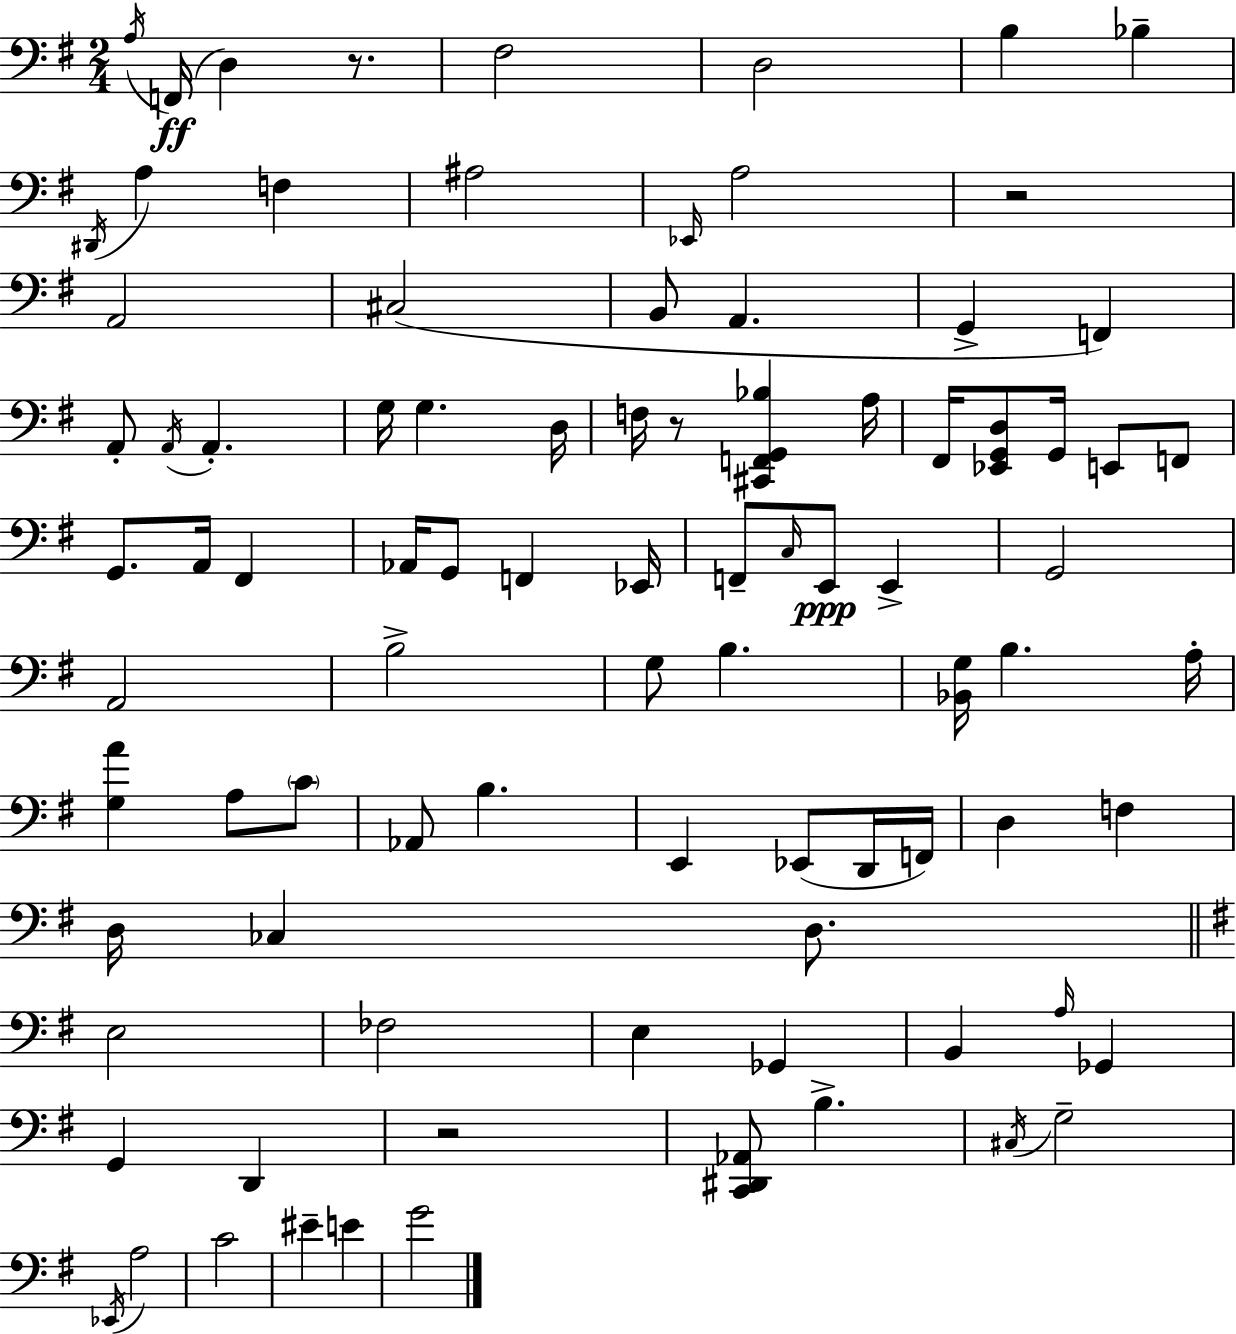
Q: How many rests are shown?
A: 4